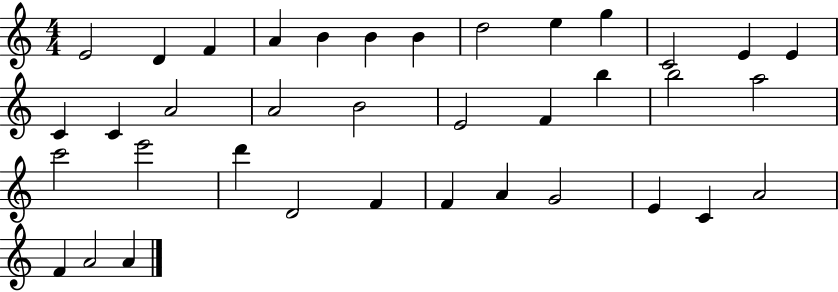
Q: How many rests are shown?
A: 0